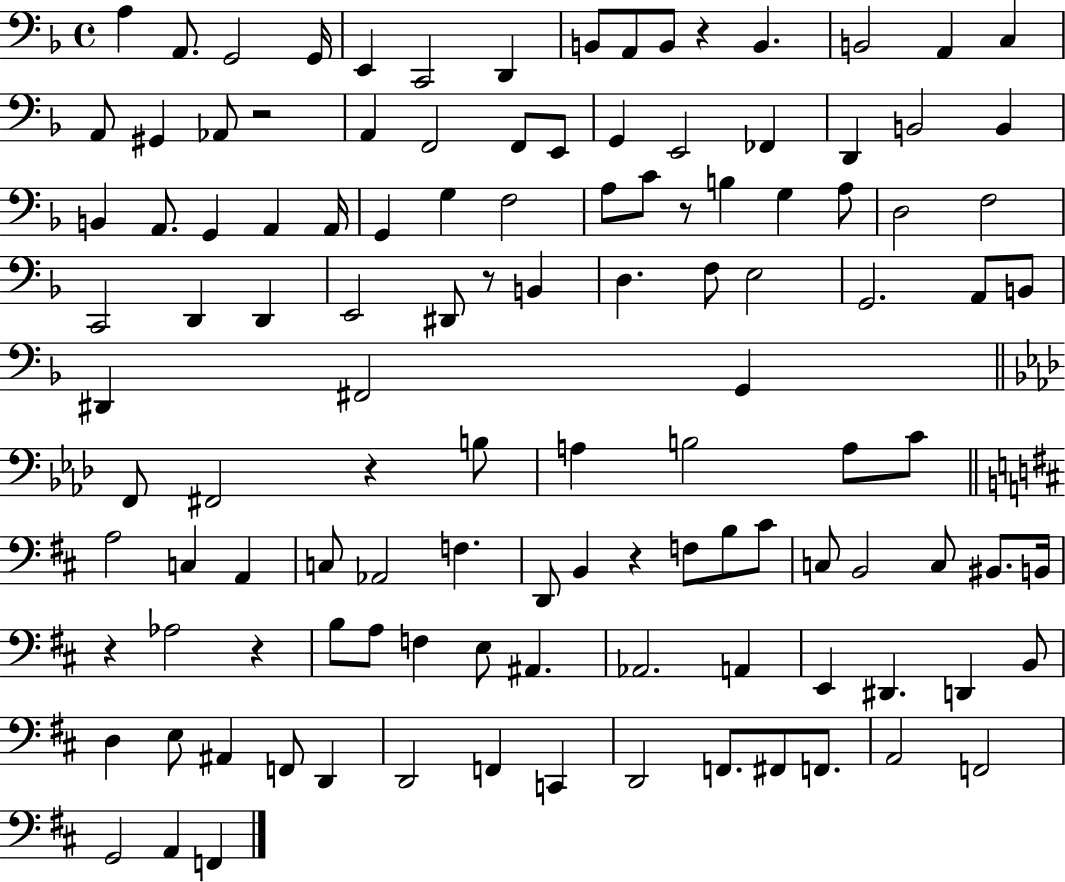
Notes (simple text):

A3/q A2/e. G2/h G2/s E2/q C2/h D2/q B2/e A2/e B2/e R/q B2/q. B2/h A2/q C3/q A2/e G#2/q Ab2/e R/h A2/q F2/h F2/e E2/e G2/q E2/h Fb2/q D2/q B2/h B2/q B2/q A2/e. G2/q A2/q A2/s G2/q G3/q F3/h A3/e C4/e R/e B3/q G3/q A3/e D3/h F3/h C2/h D2/q D2/q E2/h D#2/e R/e B2/q D3/q. F3/e E3/h G2/h. A2/e B2/e D#2/q F#2/h G2/q F2/e F#2/h R/q B3/e A3/q B3/h A3/e C4/e A3/h C3/q A2/q C3/e Ab2/h F3/q. D2/e B2/q R/q F3/e B3/e C#4/e C3/e B2/h C3/e B#2/e. B2/s R/q Ab3/h R/q B3/e A3/e F3/q E3/e A#2/q. Ab2/h. A2/q E2/q D#2/q. D2/q B2/e D3/q E3/e A#2/q F2/e D2/q D2/h F2/q C2/q D2/h F2/e. F#2/e F2/e. A2/h F2/h G2/h A2/q F2/q